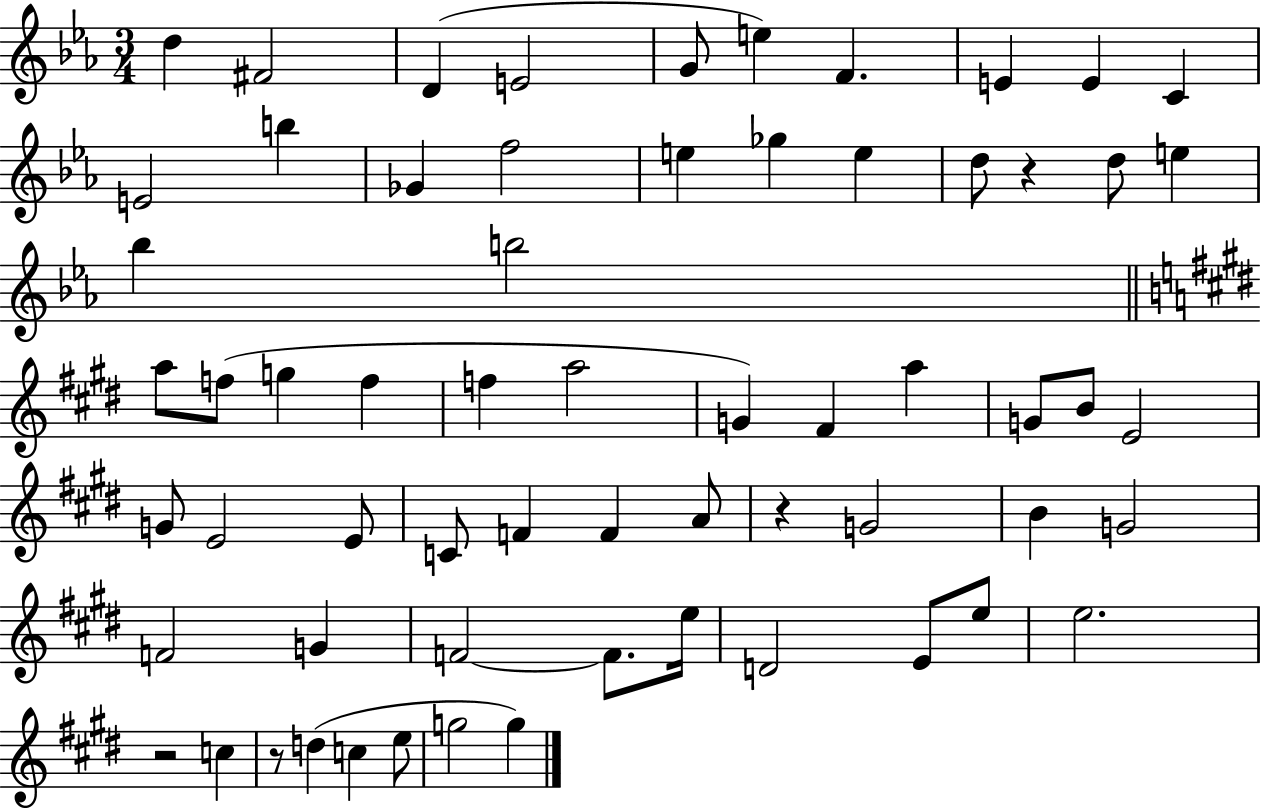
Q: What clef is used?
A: treble